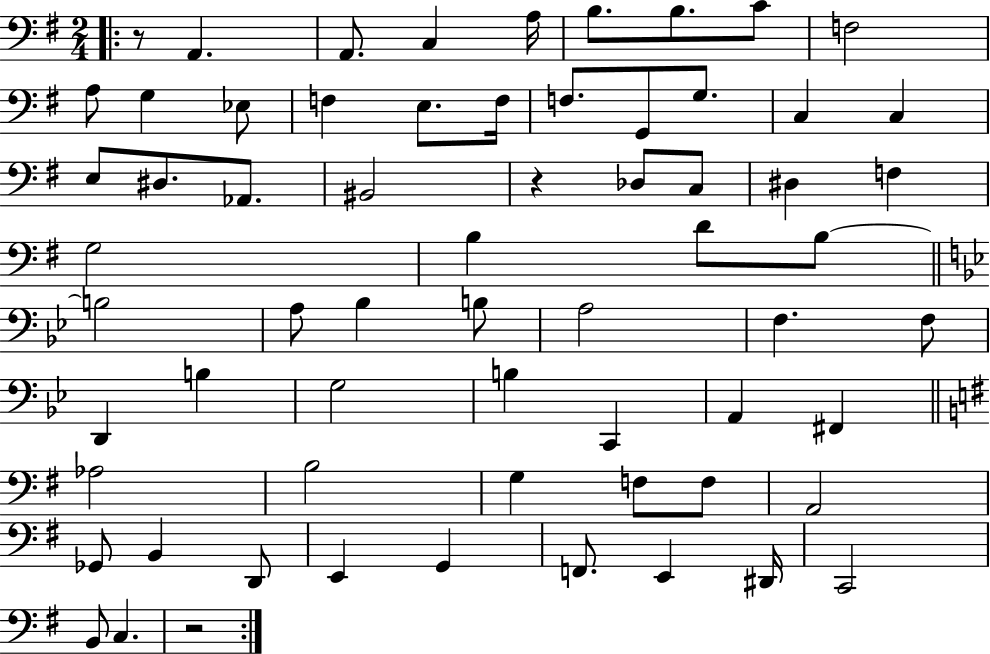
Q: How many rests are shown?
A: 3